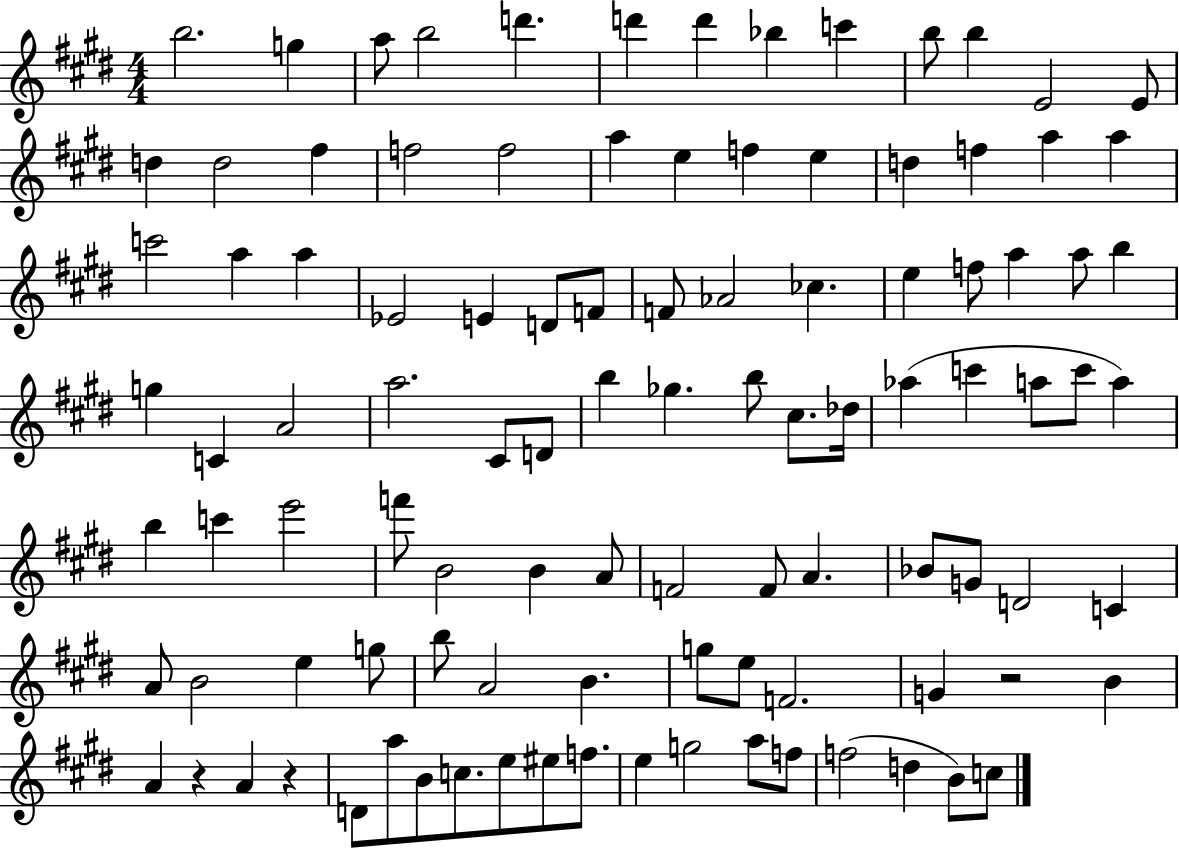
{
  \clef treble
  \numericTimeSignature
  \time 4/4
  \key e \major
  b''2. g''4 | a''8 b''2 d'''4. | d'''4 d'''4 bes''4 c'''4 | b''8 b''4 e'2 e'8 | \break d''4 d''2 fis''4 | f''2 f''2 | a''4 e''4 f''4 e''4 | d''4 f''4 a''4 a''4 | \break c'''2 a''4 a''4 | ees'2 e'4 d'8 f'8 | f'8 aes'2 ces''4. | e''4 f''8 a''4 a''8 b''4 | \break g''4 c'4 a'2 | a''2. cis'8 d'8 | b''4 ges''4. b''8 cis''8. des''16 | aes''4( c'''4 a''8 c'''8 a''4) | \break b''4 c'''4 e'''2 | f'''8 b'2 b'4 a'8 | f'2 f'8 a'4. | bes'8 g'8 d'2 c'4 | \break a'8 b'2 e''4 g''8 | b''8 a'2 b'4. | g''8 e''8 f'2. | g'4 r2 b'4 | \break a'4 r4 a'4 r4 | d'8 a''8 b'8 c''8. e''8 eis''8 f''8. | e''4 g''2 a''8 f''8 | f''2( d''4 b'8) c''8 | \break \bar "|."
}